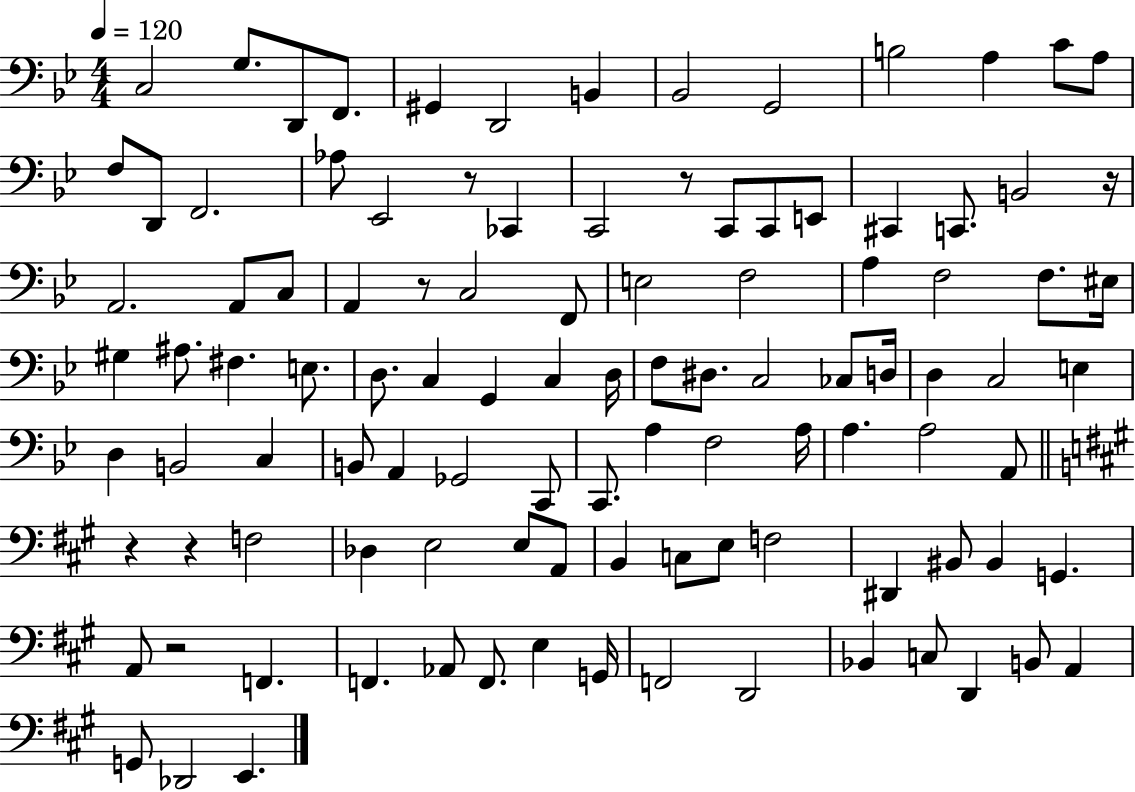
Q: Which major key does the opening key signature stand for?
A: Bb major